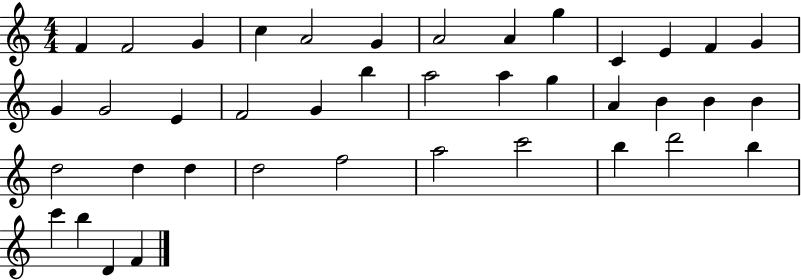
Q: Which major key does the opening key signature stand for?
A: C major